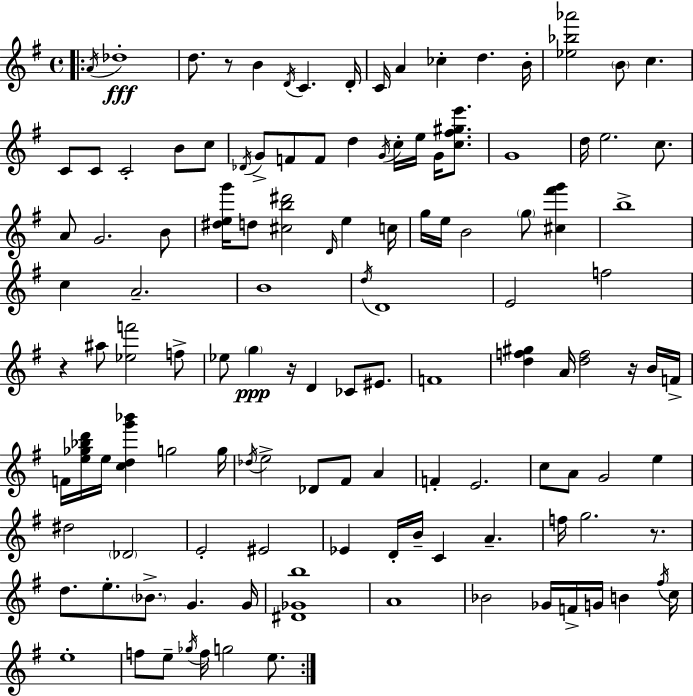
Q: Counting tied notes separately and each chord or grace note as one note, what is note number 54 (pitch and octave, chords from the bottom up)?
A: D4